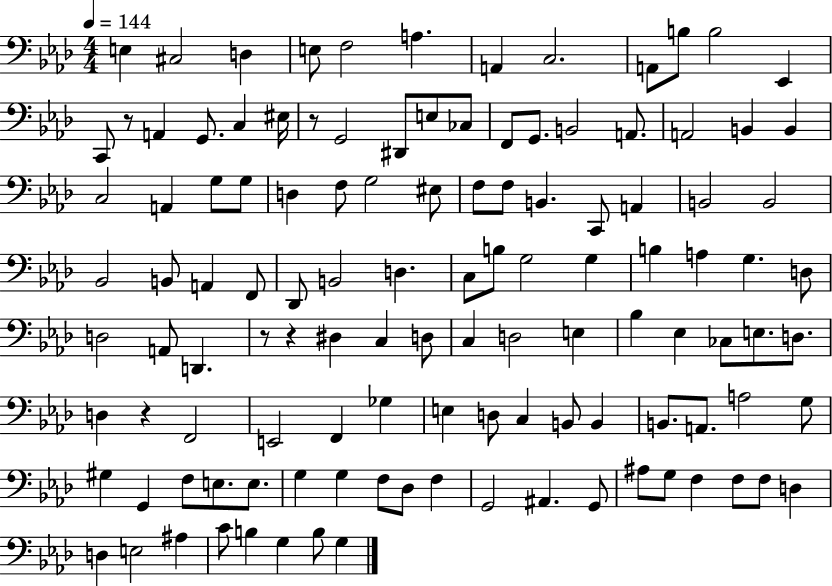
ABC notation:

X:1
T:
M:4/4
L:1/8
Q:1/4=144
K:Ab clef=bass
=E,2 ^C,4 =D,2 | =E, F,4 =A,3 | =A,,2 C,6 | =A,, =B, =B,4 E,,2 |
C,, z =A,,2 G,,3/2 C,2 ^E,/2 | z G,,4 ^D,, =E, _C, | F,, G,,3/2 =B,,4 =A,,3/2 | =A,,4 =B,,2 =B,,2 |
C,4 =A,,2 G, G, | =D,2 F, G,4 ^E, | F, F, =B,,3 C,, =A,,2 | =B,,4 =B,,4 |
B,,4 =B,, =A,,2 F,, | D,, =B,,4 =D,3 | C, =B, G,4 G,2 | =B,2 =A,2 G,3 =D, |
=D,4 =A,, =D,,3 | z z2 ^D,2 C,2 =D, | C,2 =D,4 =E,2 | B,2 E,2 _C, =E,3/2 =D,3/2 |
=D,2 z2 F,,4 | =E,,4 F,,2 _G,2 | =E,2 =D, C,2 =B,, =B,,2 | =B,,3/2 =A,,3/2 =A,4 G, |
^G,2 =G,,2 F, =E,3/2 =E,3/2 | G,2 G,2 F, D, F,2 | G,,4 ^A,,3 G,, | ^A, G, F,2 F, F, =D,2 |
=D,2 =E,4 ^A,2 | C =B,2 G,2 =B, G,2 |]